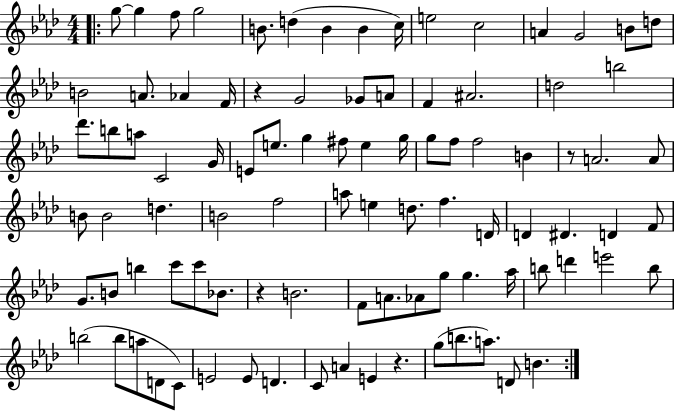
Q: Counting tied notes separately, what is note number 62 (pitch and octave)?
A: C6